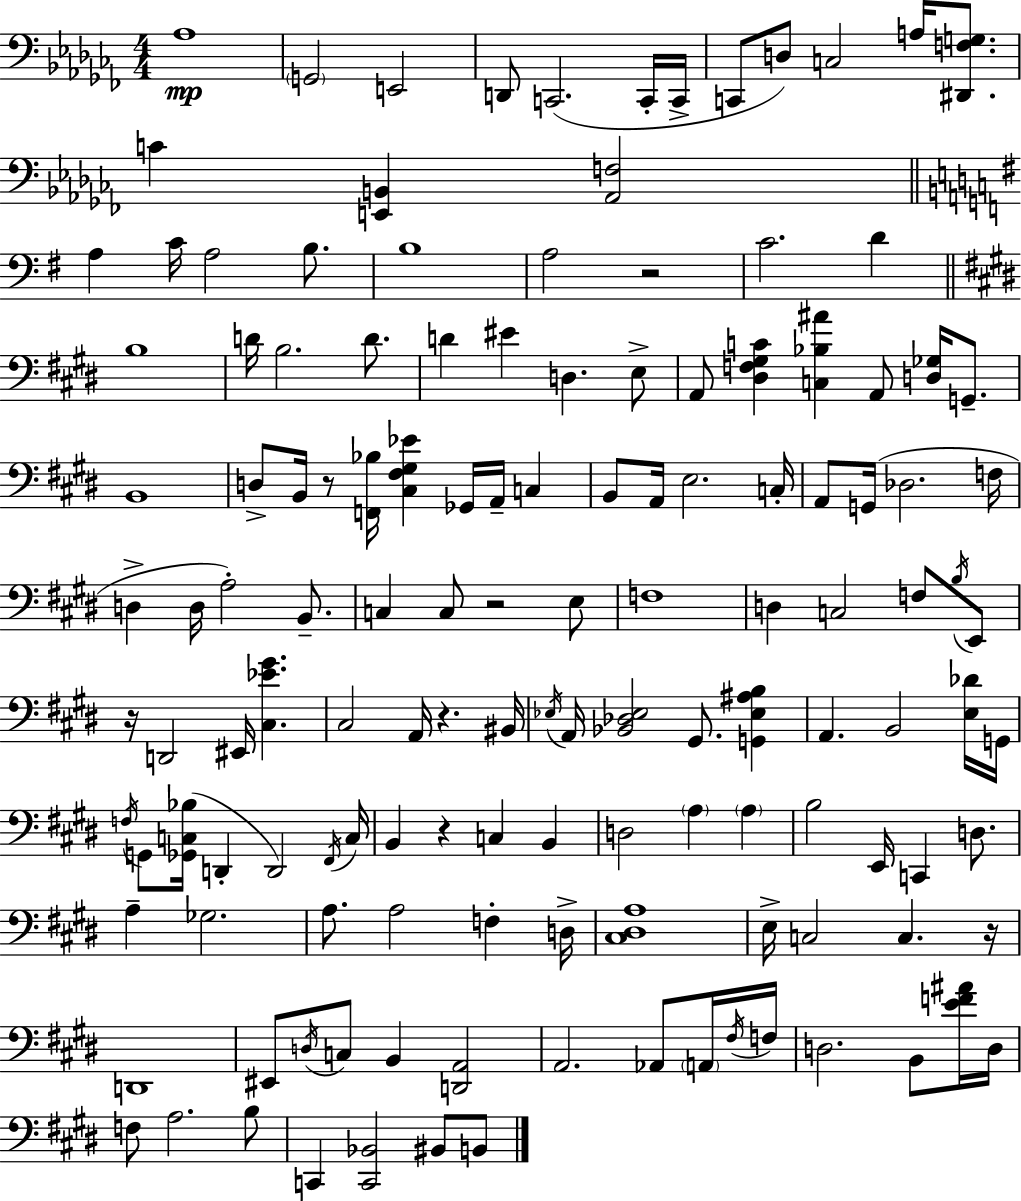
Ab3/w G2/h E2/h D2/e C2/h. C2/s C2/s C2/e D3/e C3/h A3/s [D#2,F3,G3]/e. C4/q [E2,B2]/q [Ab2,F3]/h A3/q C4/s A3/h B3/e. B3/w A3/h R/h C4/h. D4/q B3/w D4/s B3/h. D4/e. D4/q E#4/q D3/q. E3/e A2/e [D#3,F3,G#3,C4]/q [C3,Bb3,A#4]/q A2/e [D3,Gb3]/s G2/e. B2/w D3/e B2/s R/e [F2,Bb3]/s [C#3,F#3,G#3,Eb4]/q Gb2/s A2/s C3/q B2/e A2/s E3/h. C3/s A2/e G2/s Db3/h. F3/s D3/q D3/s A3/h B2/e. C3/q C3/e R/h E3/e F3/w D3/q C3/h F3/e {B3/s} E2/e R/s D2/h E#2/s [C#3,Eb4,G#4]/q. C#3/h A2/s R/q. B#2/s {Eb3/s} A2/s [Bb2,Db3,Eb3]/h G#2/e. [G2,Eb3,A#3,B3]/q A2/q. B2/h [E3,Db4]/s G2/s {F3/s} G2/e [Gb2,C3,Bb3]/s D2/q D2/h {F#2/s} C3/s B2/q R/q C3/q B2/q D3/h A3/q A3/q B3/h E2/s C2/q D3/e. A3/q Gb3/h. A3/e. A3/h F3/q D3/s [C#3,D#3,A3]/w E3/s C3/h C3/q. R/s D2/w E#2/e {D3/s} C3/e B2/q [D2,A2]/h A2/h. Ab2/e A2/s {F#3/s} F3/s D3/h. B2/e [E4,F4,A#4]/s D3/s F3/e A3/h. B3/e C2/q [C2,Bb2]/h B#2/e B2/e